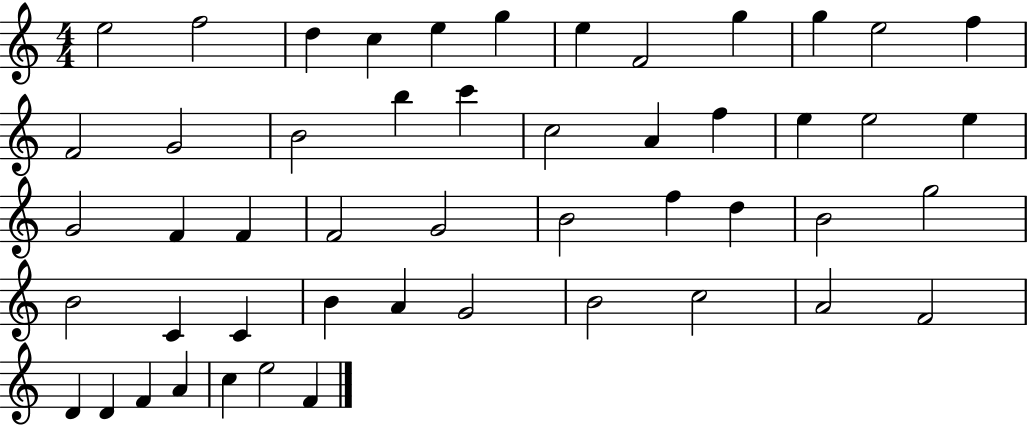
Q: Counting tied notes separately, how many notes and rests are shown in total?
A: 50